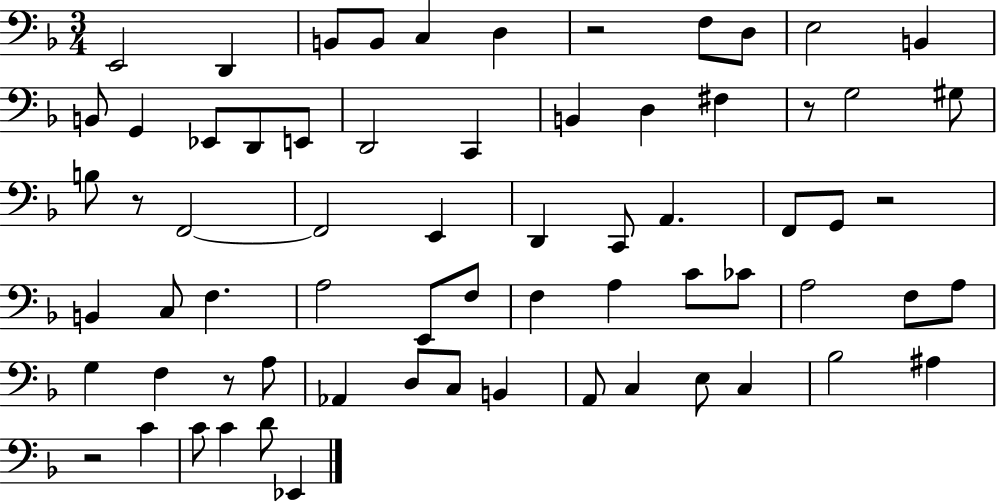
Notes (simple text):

E2/h D2/q B2/e B2/e C3/q D3/q R/h F3/e D3/e E3/h B2/q B2/e G2/q Eb2/e D2/e E2/e D2/h C2/q B2/q D3/q F#3/q R/e G3/h G#3/e B3/e R/e F2/h F2/h E2/q D2/q C2/e A2/q. F2/e G2/e R/h B2/q C3/e F3/q. A3/h E2/e F3/e F3/q A3/q C4/e Cb4/e A3/h F3/e A3/e G3/q F3/q R/e A3/e Ab2/q D3/e C3/e B2/q A2/e C3/q E3/e C3/q Bb3/h A#3/q R/h C4/q C4/e C4/q D4/e Eb2/q